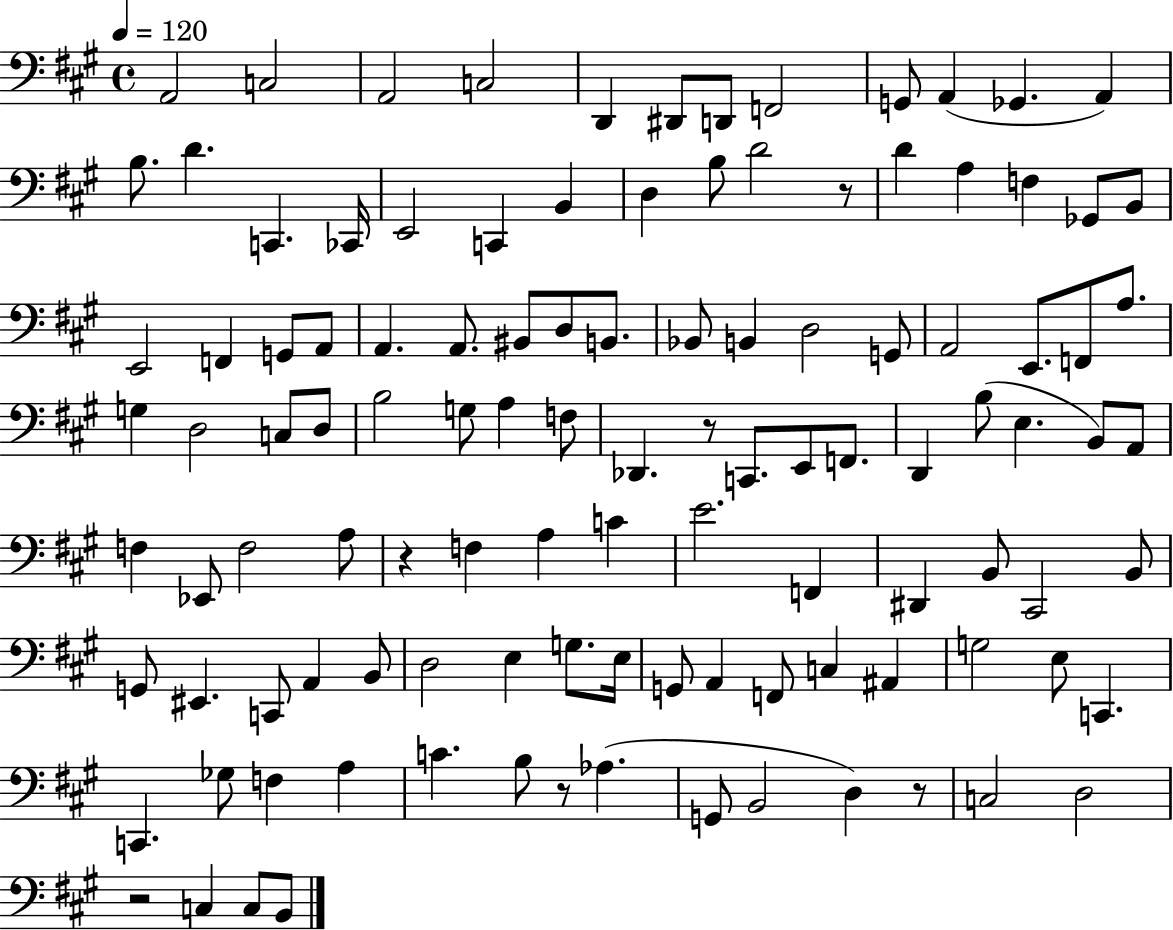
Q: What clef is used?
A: bass